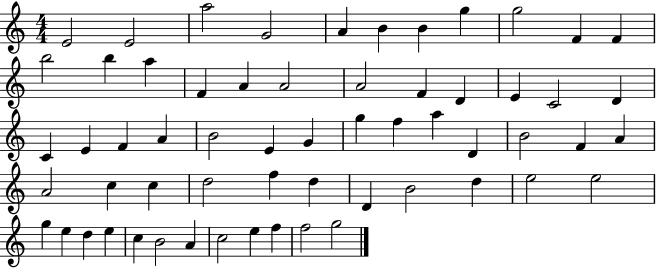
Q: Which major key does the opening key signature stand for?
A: C major